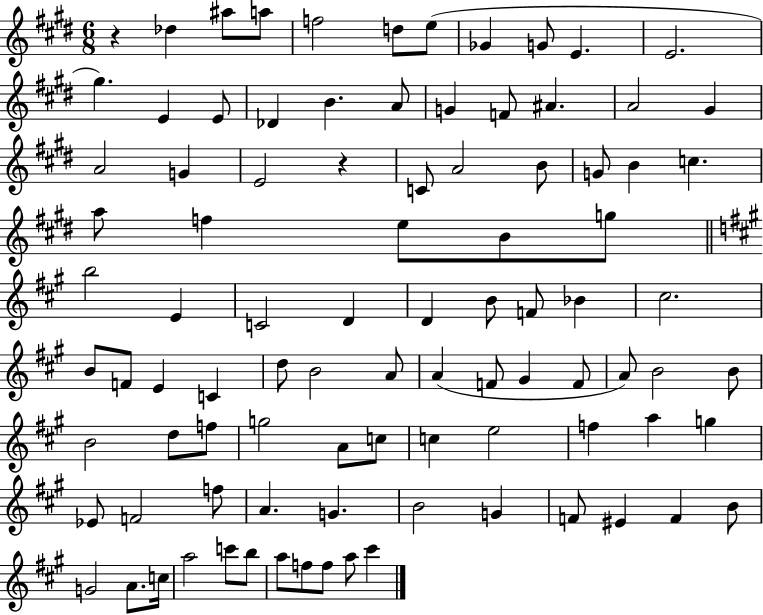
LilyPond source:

{
  \clef treble
  \numericTimeSignature
  \time 6/8
  \key e \major
  r4 des''4 ais''8 a''8 | f''2 d''8 e''8( | ges'4 g'8 e'4. | e'2. | \break gis''4.) e'4 e'8 | des'4 b'4. a'8 | g'4 f'8 ais'4. | a'2 gis'4 | \break a'2 g'4 | e'2 r4 | c'8 a'2 b'8 | g'8 b'4 c''4. | \break a''8 f''4 e''8 b'8 g''8 | \bar "||" \break \key a \major b''2 e'4 | c'2 d'4 | d'4 b'8 f'8 bes'4 | cis''2. | \break b'8 f'8 e'4 c'4 | d''8 b'2 a'8 | a'4( f'8 gis'4 f'8 | a'8) b'2 b'8 | \break b'2 d''8 f''8 | g''2 a'8 c''8 | c''4 e''2 | f''4 a''4 g''4 | \break ees'8 f'2 f''8 | a'4. g'4. | b'2 g'4 | f'8 eis'4 f'4 b'8 | \break g'2 a'8. c''16 | a''2 c'''8 b''8 | a''8 f''8 f''8 a''8 cis'''4 | \bar "|."
}